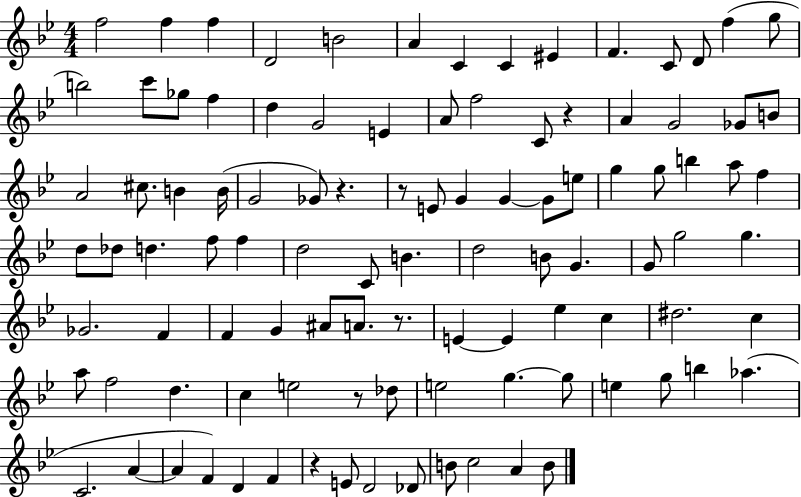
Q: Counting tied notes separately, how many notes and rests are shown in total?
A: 102